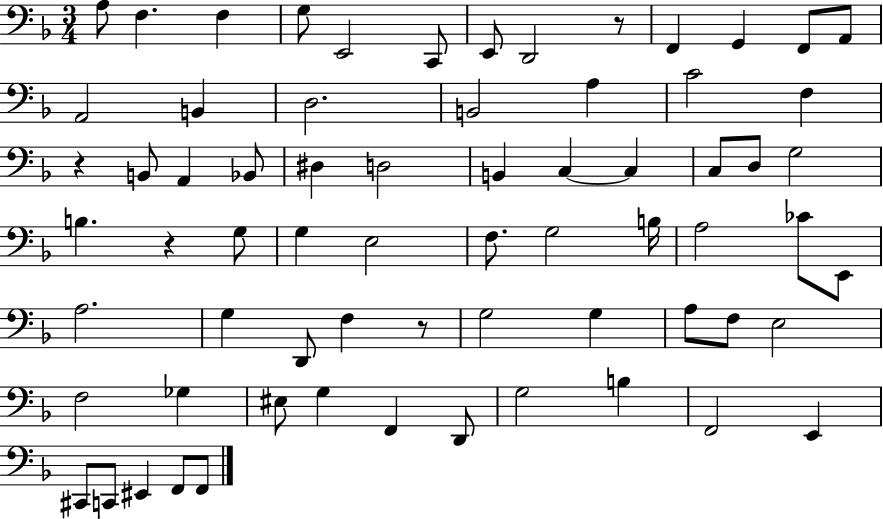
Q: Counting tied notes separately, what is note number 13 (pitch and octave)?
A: A2